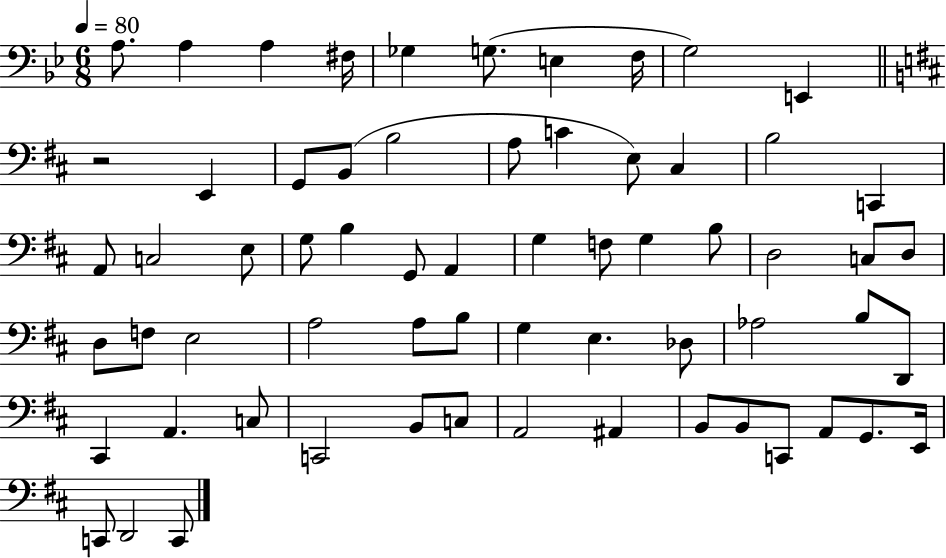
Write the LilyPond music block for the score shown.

{
  \clef bass
  \numericTimeSignature
  \time 6/8
  \key bes \major
  \tempo 4 = 80
  a8. a4 a4 fis16 | ges4 g8.( e4 f16 | g2) e,4 | \bar "||" \break \key d \major r2 e,4 | g,8 b,8( b2 | a8 c'4 e8) cis4 | b2 c,4 | \break a,8 c2 e8 | g8 b4 g,8 a,4 | g4 f8 g4 b8 | d2 c8 d8 | \break d8 f8 e2 | a2 a8 b8 | g4 e4. des8 | aes2 b8 d,8 | \break cis,4 a,4. c8 | c,2 b,8 c8 | a,2 ais,4 | b,8 b,8 c,8 a,8 g,8. e,16 | \break c,8 d,2 c,8 | \bar "|."
}